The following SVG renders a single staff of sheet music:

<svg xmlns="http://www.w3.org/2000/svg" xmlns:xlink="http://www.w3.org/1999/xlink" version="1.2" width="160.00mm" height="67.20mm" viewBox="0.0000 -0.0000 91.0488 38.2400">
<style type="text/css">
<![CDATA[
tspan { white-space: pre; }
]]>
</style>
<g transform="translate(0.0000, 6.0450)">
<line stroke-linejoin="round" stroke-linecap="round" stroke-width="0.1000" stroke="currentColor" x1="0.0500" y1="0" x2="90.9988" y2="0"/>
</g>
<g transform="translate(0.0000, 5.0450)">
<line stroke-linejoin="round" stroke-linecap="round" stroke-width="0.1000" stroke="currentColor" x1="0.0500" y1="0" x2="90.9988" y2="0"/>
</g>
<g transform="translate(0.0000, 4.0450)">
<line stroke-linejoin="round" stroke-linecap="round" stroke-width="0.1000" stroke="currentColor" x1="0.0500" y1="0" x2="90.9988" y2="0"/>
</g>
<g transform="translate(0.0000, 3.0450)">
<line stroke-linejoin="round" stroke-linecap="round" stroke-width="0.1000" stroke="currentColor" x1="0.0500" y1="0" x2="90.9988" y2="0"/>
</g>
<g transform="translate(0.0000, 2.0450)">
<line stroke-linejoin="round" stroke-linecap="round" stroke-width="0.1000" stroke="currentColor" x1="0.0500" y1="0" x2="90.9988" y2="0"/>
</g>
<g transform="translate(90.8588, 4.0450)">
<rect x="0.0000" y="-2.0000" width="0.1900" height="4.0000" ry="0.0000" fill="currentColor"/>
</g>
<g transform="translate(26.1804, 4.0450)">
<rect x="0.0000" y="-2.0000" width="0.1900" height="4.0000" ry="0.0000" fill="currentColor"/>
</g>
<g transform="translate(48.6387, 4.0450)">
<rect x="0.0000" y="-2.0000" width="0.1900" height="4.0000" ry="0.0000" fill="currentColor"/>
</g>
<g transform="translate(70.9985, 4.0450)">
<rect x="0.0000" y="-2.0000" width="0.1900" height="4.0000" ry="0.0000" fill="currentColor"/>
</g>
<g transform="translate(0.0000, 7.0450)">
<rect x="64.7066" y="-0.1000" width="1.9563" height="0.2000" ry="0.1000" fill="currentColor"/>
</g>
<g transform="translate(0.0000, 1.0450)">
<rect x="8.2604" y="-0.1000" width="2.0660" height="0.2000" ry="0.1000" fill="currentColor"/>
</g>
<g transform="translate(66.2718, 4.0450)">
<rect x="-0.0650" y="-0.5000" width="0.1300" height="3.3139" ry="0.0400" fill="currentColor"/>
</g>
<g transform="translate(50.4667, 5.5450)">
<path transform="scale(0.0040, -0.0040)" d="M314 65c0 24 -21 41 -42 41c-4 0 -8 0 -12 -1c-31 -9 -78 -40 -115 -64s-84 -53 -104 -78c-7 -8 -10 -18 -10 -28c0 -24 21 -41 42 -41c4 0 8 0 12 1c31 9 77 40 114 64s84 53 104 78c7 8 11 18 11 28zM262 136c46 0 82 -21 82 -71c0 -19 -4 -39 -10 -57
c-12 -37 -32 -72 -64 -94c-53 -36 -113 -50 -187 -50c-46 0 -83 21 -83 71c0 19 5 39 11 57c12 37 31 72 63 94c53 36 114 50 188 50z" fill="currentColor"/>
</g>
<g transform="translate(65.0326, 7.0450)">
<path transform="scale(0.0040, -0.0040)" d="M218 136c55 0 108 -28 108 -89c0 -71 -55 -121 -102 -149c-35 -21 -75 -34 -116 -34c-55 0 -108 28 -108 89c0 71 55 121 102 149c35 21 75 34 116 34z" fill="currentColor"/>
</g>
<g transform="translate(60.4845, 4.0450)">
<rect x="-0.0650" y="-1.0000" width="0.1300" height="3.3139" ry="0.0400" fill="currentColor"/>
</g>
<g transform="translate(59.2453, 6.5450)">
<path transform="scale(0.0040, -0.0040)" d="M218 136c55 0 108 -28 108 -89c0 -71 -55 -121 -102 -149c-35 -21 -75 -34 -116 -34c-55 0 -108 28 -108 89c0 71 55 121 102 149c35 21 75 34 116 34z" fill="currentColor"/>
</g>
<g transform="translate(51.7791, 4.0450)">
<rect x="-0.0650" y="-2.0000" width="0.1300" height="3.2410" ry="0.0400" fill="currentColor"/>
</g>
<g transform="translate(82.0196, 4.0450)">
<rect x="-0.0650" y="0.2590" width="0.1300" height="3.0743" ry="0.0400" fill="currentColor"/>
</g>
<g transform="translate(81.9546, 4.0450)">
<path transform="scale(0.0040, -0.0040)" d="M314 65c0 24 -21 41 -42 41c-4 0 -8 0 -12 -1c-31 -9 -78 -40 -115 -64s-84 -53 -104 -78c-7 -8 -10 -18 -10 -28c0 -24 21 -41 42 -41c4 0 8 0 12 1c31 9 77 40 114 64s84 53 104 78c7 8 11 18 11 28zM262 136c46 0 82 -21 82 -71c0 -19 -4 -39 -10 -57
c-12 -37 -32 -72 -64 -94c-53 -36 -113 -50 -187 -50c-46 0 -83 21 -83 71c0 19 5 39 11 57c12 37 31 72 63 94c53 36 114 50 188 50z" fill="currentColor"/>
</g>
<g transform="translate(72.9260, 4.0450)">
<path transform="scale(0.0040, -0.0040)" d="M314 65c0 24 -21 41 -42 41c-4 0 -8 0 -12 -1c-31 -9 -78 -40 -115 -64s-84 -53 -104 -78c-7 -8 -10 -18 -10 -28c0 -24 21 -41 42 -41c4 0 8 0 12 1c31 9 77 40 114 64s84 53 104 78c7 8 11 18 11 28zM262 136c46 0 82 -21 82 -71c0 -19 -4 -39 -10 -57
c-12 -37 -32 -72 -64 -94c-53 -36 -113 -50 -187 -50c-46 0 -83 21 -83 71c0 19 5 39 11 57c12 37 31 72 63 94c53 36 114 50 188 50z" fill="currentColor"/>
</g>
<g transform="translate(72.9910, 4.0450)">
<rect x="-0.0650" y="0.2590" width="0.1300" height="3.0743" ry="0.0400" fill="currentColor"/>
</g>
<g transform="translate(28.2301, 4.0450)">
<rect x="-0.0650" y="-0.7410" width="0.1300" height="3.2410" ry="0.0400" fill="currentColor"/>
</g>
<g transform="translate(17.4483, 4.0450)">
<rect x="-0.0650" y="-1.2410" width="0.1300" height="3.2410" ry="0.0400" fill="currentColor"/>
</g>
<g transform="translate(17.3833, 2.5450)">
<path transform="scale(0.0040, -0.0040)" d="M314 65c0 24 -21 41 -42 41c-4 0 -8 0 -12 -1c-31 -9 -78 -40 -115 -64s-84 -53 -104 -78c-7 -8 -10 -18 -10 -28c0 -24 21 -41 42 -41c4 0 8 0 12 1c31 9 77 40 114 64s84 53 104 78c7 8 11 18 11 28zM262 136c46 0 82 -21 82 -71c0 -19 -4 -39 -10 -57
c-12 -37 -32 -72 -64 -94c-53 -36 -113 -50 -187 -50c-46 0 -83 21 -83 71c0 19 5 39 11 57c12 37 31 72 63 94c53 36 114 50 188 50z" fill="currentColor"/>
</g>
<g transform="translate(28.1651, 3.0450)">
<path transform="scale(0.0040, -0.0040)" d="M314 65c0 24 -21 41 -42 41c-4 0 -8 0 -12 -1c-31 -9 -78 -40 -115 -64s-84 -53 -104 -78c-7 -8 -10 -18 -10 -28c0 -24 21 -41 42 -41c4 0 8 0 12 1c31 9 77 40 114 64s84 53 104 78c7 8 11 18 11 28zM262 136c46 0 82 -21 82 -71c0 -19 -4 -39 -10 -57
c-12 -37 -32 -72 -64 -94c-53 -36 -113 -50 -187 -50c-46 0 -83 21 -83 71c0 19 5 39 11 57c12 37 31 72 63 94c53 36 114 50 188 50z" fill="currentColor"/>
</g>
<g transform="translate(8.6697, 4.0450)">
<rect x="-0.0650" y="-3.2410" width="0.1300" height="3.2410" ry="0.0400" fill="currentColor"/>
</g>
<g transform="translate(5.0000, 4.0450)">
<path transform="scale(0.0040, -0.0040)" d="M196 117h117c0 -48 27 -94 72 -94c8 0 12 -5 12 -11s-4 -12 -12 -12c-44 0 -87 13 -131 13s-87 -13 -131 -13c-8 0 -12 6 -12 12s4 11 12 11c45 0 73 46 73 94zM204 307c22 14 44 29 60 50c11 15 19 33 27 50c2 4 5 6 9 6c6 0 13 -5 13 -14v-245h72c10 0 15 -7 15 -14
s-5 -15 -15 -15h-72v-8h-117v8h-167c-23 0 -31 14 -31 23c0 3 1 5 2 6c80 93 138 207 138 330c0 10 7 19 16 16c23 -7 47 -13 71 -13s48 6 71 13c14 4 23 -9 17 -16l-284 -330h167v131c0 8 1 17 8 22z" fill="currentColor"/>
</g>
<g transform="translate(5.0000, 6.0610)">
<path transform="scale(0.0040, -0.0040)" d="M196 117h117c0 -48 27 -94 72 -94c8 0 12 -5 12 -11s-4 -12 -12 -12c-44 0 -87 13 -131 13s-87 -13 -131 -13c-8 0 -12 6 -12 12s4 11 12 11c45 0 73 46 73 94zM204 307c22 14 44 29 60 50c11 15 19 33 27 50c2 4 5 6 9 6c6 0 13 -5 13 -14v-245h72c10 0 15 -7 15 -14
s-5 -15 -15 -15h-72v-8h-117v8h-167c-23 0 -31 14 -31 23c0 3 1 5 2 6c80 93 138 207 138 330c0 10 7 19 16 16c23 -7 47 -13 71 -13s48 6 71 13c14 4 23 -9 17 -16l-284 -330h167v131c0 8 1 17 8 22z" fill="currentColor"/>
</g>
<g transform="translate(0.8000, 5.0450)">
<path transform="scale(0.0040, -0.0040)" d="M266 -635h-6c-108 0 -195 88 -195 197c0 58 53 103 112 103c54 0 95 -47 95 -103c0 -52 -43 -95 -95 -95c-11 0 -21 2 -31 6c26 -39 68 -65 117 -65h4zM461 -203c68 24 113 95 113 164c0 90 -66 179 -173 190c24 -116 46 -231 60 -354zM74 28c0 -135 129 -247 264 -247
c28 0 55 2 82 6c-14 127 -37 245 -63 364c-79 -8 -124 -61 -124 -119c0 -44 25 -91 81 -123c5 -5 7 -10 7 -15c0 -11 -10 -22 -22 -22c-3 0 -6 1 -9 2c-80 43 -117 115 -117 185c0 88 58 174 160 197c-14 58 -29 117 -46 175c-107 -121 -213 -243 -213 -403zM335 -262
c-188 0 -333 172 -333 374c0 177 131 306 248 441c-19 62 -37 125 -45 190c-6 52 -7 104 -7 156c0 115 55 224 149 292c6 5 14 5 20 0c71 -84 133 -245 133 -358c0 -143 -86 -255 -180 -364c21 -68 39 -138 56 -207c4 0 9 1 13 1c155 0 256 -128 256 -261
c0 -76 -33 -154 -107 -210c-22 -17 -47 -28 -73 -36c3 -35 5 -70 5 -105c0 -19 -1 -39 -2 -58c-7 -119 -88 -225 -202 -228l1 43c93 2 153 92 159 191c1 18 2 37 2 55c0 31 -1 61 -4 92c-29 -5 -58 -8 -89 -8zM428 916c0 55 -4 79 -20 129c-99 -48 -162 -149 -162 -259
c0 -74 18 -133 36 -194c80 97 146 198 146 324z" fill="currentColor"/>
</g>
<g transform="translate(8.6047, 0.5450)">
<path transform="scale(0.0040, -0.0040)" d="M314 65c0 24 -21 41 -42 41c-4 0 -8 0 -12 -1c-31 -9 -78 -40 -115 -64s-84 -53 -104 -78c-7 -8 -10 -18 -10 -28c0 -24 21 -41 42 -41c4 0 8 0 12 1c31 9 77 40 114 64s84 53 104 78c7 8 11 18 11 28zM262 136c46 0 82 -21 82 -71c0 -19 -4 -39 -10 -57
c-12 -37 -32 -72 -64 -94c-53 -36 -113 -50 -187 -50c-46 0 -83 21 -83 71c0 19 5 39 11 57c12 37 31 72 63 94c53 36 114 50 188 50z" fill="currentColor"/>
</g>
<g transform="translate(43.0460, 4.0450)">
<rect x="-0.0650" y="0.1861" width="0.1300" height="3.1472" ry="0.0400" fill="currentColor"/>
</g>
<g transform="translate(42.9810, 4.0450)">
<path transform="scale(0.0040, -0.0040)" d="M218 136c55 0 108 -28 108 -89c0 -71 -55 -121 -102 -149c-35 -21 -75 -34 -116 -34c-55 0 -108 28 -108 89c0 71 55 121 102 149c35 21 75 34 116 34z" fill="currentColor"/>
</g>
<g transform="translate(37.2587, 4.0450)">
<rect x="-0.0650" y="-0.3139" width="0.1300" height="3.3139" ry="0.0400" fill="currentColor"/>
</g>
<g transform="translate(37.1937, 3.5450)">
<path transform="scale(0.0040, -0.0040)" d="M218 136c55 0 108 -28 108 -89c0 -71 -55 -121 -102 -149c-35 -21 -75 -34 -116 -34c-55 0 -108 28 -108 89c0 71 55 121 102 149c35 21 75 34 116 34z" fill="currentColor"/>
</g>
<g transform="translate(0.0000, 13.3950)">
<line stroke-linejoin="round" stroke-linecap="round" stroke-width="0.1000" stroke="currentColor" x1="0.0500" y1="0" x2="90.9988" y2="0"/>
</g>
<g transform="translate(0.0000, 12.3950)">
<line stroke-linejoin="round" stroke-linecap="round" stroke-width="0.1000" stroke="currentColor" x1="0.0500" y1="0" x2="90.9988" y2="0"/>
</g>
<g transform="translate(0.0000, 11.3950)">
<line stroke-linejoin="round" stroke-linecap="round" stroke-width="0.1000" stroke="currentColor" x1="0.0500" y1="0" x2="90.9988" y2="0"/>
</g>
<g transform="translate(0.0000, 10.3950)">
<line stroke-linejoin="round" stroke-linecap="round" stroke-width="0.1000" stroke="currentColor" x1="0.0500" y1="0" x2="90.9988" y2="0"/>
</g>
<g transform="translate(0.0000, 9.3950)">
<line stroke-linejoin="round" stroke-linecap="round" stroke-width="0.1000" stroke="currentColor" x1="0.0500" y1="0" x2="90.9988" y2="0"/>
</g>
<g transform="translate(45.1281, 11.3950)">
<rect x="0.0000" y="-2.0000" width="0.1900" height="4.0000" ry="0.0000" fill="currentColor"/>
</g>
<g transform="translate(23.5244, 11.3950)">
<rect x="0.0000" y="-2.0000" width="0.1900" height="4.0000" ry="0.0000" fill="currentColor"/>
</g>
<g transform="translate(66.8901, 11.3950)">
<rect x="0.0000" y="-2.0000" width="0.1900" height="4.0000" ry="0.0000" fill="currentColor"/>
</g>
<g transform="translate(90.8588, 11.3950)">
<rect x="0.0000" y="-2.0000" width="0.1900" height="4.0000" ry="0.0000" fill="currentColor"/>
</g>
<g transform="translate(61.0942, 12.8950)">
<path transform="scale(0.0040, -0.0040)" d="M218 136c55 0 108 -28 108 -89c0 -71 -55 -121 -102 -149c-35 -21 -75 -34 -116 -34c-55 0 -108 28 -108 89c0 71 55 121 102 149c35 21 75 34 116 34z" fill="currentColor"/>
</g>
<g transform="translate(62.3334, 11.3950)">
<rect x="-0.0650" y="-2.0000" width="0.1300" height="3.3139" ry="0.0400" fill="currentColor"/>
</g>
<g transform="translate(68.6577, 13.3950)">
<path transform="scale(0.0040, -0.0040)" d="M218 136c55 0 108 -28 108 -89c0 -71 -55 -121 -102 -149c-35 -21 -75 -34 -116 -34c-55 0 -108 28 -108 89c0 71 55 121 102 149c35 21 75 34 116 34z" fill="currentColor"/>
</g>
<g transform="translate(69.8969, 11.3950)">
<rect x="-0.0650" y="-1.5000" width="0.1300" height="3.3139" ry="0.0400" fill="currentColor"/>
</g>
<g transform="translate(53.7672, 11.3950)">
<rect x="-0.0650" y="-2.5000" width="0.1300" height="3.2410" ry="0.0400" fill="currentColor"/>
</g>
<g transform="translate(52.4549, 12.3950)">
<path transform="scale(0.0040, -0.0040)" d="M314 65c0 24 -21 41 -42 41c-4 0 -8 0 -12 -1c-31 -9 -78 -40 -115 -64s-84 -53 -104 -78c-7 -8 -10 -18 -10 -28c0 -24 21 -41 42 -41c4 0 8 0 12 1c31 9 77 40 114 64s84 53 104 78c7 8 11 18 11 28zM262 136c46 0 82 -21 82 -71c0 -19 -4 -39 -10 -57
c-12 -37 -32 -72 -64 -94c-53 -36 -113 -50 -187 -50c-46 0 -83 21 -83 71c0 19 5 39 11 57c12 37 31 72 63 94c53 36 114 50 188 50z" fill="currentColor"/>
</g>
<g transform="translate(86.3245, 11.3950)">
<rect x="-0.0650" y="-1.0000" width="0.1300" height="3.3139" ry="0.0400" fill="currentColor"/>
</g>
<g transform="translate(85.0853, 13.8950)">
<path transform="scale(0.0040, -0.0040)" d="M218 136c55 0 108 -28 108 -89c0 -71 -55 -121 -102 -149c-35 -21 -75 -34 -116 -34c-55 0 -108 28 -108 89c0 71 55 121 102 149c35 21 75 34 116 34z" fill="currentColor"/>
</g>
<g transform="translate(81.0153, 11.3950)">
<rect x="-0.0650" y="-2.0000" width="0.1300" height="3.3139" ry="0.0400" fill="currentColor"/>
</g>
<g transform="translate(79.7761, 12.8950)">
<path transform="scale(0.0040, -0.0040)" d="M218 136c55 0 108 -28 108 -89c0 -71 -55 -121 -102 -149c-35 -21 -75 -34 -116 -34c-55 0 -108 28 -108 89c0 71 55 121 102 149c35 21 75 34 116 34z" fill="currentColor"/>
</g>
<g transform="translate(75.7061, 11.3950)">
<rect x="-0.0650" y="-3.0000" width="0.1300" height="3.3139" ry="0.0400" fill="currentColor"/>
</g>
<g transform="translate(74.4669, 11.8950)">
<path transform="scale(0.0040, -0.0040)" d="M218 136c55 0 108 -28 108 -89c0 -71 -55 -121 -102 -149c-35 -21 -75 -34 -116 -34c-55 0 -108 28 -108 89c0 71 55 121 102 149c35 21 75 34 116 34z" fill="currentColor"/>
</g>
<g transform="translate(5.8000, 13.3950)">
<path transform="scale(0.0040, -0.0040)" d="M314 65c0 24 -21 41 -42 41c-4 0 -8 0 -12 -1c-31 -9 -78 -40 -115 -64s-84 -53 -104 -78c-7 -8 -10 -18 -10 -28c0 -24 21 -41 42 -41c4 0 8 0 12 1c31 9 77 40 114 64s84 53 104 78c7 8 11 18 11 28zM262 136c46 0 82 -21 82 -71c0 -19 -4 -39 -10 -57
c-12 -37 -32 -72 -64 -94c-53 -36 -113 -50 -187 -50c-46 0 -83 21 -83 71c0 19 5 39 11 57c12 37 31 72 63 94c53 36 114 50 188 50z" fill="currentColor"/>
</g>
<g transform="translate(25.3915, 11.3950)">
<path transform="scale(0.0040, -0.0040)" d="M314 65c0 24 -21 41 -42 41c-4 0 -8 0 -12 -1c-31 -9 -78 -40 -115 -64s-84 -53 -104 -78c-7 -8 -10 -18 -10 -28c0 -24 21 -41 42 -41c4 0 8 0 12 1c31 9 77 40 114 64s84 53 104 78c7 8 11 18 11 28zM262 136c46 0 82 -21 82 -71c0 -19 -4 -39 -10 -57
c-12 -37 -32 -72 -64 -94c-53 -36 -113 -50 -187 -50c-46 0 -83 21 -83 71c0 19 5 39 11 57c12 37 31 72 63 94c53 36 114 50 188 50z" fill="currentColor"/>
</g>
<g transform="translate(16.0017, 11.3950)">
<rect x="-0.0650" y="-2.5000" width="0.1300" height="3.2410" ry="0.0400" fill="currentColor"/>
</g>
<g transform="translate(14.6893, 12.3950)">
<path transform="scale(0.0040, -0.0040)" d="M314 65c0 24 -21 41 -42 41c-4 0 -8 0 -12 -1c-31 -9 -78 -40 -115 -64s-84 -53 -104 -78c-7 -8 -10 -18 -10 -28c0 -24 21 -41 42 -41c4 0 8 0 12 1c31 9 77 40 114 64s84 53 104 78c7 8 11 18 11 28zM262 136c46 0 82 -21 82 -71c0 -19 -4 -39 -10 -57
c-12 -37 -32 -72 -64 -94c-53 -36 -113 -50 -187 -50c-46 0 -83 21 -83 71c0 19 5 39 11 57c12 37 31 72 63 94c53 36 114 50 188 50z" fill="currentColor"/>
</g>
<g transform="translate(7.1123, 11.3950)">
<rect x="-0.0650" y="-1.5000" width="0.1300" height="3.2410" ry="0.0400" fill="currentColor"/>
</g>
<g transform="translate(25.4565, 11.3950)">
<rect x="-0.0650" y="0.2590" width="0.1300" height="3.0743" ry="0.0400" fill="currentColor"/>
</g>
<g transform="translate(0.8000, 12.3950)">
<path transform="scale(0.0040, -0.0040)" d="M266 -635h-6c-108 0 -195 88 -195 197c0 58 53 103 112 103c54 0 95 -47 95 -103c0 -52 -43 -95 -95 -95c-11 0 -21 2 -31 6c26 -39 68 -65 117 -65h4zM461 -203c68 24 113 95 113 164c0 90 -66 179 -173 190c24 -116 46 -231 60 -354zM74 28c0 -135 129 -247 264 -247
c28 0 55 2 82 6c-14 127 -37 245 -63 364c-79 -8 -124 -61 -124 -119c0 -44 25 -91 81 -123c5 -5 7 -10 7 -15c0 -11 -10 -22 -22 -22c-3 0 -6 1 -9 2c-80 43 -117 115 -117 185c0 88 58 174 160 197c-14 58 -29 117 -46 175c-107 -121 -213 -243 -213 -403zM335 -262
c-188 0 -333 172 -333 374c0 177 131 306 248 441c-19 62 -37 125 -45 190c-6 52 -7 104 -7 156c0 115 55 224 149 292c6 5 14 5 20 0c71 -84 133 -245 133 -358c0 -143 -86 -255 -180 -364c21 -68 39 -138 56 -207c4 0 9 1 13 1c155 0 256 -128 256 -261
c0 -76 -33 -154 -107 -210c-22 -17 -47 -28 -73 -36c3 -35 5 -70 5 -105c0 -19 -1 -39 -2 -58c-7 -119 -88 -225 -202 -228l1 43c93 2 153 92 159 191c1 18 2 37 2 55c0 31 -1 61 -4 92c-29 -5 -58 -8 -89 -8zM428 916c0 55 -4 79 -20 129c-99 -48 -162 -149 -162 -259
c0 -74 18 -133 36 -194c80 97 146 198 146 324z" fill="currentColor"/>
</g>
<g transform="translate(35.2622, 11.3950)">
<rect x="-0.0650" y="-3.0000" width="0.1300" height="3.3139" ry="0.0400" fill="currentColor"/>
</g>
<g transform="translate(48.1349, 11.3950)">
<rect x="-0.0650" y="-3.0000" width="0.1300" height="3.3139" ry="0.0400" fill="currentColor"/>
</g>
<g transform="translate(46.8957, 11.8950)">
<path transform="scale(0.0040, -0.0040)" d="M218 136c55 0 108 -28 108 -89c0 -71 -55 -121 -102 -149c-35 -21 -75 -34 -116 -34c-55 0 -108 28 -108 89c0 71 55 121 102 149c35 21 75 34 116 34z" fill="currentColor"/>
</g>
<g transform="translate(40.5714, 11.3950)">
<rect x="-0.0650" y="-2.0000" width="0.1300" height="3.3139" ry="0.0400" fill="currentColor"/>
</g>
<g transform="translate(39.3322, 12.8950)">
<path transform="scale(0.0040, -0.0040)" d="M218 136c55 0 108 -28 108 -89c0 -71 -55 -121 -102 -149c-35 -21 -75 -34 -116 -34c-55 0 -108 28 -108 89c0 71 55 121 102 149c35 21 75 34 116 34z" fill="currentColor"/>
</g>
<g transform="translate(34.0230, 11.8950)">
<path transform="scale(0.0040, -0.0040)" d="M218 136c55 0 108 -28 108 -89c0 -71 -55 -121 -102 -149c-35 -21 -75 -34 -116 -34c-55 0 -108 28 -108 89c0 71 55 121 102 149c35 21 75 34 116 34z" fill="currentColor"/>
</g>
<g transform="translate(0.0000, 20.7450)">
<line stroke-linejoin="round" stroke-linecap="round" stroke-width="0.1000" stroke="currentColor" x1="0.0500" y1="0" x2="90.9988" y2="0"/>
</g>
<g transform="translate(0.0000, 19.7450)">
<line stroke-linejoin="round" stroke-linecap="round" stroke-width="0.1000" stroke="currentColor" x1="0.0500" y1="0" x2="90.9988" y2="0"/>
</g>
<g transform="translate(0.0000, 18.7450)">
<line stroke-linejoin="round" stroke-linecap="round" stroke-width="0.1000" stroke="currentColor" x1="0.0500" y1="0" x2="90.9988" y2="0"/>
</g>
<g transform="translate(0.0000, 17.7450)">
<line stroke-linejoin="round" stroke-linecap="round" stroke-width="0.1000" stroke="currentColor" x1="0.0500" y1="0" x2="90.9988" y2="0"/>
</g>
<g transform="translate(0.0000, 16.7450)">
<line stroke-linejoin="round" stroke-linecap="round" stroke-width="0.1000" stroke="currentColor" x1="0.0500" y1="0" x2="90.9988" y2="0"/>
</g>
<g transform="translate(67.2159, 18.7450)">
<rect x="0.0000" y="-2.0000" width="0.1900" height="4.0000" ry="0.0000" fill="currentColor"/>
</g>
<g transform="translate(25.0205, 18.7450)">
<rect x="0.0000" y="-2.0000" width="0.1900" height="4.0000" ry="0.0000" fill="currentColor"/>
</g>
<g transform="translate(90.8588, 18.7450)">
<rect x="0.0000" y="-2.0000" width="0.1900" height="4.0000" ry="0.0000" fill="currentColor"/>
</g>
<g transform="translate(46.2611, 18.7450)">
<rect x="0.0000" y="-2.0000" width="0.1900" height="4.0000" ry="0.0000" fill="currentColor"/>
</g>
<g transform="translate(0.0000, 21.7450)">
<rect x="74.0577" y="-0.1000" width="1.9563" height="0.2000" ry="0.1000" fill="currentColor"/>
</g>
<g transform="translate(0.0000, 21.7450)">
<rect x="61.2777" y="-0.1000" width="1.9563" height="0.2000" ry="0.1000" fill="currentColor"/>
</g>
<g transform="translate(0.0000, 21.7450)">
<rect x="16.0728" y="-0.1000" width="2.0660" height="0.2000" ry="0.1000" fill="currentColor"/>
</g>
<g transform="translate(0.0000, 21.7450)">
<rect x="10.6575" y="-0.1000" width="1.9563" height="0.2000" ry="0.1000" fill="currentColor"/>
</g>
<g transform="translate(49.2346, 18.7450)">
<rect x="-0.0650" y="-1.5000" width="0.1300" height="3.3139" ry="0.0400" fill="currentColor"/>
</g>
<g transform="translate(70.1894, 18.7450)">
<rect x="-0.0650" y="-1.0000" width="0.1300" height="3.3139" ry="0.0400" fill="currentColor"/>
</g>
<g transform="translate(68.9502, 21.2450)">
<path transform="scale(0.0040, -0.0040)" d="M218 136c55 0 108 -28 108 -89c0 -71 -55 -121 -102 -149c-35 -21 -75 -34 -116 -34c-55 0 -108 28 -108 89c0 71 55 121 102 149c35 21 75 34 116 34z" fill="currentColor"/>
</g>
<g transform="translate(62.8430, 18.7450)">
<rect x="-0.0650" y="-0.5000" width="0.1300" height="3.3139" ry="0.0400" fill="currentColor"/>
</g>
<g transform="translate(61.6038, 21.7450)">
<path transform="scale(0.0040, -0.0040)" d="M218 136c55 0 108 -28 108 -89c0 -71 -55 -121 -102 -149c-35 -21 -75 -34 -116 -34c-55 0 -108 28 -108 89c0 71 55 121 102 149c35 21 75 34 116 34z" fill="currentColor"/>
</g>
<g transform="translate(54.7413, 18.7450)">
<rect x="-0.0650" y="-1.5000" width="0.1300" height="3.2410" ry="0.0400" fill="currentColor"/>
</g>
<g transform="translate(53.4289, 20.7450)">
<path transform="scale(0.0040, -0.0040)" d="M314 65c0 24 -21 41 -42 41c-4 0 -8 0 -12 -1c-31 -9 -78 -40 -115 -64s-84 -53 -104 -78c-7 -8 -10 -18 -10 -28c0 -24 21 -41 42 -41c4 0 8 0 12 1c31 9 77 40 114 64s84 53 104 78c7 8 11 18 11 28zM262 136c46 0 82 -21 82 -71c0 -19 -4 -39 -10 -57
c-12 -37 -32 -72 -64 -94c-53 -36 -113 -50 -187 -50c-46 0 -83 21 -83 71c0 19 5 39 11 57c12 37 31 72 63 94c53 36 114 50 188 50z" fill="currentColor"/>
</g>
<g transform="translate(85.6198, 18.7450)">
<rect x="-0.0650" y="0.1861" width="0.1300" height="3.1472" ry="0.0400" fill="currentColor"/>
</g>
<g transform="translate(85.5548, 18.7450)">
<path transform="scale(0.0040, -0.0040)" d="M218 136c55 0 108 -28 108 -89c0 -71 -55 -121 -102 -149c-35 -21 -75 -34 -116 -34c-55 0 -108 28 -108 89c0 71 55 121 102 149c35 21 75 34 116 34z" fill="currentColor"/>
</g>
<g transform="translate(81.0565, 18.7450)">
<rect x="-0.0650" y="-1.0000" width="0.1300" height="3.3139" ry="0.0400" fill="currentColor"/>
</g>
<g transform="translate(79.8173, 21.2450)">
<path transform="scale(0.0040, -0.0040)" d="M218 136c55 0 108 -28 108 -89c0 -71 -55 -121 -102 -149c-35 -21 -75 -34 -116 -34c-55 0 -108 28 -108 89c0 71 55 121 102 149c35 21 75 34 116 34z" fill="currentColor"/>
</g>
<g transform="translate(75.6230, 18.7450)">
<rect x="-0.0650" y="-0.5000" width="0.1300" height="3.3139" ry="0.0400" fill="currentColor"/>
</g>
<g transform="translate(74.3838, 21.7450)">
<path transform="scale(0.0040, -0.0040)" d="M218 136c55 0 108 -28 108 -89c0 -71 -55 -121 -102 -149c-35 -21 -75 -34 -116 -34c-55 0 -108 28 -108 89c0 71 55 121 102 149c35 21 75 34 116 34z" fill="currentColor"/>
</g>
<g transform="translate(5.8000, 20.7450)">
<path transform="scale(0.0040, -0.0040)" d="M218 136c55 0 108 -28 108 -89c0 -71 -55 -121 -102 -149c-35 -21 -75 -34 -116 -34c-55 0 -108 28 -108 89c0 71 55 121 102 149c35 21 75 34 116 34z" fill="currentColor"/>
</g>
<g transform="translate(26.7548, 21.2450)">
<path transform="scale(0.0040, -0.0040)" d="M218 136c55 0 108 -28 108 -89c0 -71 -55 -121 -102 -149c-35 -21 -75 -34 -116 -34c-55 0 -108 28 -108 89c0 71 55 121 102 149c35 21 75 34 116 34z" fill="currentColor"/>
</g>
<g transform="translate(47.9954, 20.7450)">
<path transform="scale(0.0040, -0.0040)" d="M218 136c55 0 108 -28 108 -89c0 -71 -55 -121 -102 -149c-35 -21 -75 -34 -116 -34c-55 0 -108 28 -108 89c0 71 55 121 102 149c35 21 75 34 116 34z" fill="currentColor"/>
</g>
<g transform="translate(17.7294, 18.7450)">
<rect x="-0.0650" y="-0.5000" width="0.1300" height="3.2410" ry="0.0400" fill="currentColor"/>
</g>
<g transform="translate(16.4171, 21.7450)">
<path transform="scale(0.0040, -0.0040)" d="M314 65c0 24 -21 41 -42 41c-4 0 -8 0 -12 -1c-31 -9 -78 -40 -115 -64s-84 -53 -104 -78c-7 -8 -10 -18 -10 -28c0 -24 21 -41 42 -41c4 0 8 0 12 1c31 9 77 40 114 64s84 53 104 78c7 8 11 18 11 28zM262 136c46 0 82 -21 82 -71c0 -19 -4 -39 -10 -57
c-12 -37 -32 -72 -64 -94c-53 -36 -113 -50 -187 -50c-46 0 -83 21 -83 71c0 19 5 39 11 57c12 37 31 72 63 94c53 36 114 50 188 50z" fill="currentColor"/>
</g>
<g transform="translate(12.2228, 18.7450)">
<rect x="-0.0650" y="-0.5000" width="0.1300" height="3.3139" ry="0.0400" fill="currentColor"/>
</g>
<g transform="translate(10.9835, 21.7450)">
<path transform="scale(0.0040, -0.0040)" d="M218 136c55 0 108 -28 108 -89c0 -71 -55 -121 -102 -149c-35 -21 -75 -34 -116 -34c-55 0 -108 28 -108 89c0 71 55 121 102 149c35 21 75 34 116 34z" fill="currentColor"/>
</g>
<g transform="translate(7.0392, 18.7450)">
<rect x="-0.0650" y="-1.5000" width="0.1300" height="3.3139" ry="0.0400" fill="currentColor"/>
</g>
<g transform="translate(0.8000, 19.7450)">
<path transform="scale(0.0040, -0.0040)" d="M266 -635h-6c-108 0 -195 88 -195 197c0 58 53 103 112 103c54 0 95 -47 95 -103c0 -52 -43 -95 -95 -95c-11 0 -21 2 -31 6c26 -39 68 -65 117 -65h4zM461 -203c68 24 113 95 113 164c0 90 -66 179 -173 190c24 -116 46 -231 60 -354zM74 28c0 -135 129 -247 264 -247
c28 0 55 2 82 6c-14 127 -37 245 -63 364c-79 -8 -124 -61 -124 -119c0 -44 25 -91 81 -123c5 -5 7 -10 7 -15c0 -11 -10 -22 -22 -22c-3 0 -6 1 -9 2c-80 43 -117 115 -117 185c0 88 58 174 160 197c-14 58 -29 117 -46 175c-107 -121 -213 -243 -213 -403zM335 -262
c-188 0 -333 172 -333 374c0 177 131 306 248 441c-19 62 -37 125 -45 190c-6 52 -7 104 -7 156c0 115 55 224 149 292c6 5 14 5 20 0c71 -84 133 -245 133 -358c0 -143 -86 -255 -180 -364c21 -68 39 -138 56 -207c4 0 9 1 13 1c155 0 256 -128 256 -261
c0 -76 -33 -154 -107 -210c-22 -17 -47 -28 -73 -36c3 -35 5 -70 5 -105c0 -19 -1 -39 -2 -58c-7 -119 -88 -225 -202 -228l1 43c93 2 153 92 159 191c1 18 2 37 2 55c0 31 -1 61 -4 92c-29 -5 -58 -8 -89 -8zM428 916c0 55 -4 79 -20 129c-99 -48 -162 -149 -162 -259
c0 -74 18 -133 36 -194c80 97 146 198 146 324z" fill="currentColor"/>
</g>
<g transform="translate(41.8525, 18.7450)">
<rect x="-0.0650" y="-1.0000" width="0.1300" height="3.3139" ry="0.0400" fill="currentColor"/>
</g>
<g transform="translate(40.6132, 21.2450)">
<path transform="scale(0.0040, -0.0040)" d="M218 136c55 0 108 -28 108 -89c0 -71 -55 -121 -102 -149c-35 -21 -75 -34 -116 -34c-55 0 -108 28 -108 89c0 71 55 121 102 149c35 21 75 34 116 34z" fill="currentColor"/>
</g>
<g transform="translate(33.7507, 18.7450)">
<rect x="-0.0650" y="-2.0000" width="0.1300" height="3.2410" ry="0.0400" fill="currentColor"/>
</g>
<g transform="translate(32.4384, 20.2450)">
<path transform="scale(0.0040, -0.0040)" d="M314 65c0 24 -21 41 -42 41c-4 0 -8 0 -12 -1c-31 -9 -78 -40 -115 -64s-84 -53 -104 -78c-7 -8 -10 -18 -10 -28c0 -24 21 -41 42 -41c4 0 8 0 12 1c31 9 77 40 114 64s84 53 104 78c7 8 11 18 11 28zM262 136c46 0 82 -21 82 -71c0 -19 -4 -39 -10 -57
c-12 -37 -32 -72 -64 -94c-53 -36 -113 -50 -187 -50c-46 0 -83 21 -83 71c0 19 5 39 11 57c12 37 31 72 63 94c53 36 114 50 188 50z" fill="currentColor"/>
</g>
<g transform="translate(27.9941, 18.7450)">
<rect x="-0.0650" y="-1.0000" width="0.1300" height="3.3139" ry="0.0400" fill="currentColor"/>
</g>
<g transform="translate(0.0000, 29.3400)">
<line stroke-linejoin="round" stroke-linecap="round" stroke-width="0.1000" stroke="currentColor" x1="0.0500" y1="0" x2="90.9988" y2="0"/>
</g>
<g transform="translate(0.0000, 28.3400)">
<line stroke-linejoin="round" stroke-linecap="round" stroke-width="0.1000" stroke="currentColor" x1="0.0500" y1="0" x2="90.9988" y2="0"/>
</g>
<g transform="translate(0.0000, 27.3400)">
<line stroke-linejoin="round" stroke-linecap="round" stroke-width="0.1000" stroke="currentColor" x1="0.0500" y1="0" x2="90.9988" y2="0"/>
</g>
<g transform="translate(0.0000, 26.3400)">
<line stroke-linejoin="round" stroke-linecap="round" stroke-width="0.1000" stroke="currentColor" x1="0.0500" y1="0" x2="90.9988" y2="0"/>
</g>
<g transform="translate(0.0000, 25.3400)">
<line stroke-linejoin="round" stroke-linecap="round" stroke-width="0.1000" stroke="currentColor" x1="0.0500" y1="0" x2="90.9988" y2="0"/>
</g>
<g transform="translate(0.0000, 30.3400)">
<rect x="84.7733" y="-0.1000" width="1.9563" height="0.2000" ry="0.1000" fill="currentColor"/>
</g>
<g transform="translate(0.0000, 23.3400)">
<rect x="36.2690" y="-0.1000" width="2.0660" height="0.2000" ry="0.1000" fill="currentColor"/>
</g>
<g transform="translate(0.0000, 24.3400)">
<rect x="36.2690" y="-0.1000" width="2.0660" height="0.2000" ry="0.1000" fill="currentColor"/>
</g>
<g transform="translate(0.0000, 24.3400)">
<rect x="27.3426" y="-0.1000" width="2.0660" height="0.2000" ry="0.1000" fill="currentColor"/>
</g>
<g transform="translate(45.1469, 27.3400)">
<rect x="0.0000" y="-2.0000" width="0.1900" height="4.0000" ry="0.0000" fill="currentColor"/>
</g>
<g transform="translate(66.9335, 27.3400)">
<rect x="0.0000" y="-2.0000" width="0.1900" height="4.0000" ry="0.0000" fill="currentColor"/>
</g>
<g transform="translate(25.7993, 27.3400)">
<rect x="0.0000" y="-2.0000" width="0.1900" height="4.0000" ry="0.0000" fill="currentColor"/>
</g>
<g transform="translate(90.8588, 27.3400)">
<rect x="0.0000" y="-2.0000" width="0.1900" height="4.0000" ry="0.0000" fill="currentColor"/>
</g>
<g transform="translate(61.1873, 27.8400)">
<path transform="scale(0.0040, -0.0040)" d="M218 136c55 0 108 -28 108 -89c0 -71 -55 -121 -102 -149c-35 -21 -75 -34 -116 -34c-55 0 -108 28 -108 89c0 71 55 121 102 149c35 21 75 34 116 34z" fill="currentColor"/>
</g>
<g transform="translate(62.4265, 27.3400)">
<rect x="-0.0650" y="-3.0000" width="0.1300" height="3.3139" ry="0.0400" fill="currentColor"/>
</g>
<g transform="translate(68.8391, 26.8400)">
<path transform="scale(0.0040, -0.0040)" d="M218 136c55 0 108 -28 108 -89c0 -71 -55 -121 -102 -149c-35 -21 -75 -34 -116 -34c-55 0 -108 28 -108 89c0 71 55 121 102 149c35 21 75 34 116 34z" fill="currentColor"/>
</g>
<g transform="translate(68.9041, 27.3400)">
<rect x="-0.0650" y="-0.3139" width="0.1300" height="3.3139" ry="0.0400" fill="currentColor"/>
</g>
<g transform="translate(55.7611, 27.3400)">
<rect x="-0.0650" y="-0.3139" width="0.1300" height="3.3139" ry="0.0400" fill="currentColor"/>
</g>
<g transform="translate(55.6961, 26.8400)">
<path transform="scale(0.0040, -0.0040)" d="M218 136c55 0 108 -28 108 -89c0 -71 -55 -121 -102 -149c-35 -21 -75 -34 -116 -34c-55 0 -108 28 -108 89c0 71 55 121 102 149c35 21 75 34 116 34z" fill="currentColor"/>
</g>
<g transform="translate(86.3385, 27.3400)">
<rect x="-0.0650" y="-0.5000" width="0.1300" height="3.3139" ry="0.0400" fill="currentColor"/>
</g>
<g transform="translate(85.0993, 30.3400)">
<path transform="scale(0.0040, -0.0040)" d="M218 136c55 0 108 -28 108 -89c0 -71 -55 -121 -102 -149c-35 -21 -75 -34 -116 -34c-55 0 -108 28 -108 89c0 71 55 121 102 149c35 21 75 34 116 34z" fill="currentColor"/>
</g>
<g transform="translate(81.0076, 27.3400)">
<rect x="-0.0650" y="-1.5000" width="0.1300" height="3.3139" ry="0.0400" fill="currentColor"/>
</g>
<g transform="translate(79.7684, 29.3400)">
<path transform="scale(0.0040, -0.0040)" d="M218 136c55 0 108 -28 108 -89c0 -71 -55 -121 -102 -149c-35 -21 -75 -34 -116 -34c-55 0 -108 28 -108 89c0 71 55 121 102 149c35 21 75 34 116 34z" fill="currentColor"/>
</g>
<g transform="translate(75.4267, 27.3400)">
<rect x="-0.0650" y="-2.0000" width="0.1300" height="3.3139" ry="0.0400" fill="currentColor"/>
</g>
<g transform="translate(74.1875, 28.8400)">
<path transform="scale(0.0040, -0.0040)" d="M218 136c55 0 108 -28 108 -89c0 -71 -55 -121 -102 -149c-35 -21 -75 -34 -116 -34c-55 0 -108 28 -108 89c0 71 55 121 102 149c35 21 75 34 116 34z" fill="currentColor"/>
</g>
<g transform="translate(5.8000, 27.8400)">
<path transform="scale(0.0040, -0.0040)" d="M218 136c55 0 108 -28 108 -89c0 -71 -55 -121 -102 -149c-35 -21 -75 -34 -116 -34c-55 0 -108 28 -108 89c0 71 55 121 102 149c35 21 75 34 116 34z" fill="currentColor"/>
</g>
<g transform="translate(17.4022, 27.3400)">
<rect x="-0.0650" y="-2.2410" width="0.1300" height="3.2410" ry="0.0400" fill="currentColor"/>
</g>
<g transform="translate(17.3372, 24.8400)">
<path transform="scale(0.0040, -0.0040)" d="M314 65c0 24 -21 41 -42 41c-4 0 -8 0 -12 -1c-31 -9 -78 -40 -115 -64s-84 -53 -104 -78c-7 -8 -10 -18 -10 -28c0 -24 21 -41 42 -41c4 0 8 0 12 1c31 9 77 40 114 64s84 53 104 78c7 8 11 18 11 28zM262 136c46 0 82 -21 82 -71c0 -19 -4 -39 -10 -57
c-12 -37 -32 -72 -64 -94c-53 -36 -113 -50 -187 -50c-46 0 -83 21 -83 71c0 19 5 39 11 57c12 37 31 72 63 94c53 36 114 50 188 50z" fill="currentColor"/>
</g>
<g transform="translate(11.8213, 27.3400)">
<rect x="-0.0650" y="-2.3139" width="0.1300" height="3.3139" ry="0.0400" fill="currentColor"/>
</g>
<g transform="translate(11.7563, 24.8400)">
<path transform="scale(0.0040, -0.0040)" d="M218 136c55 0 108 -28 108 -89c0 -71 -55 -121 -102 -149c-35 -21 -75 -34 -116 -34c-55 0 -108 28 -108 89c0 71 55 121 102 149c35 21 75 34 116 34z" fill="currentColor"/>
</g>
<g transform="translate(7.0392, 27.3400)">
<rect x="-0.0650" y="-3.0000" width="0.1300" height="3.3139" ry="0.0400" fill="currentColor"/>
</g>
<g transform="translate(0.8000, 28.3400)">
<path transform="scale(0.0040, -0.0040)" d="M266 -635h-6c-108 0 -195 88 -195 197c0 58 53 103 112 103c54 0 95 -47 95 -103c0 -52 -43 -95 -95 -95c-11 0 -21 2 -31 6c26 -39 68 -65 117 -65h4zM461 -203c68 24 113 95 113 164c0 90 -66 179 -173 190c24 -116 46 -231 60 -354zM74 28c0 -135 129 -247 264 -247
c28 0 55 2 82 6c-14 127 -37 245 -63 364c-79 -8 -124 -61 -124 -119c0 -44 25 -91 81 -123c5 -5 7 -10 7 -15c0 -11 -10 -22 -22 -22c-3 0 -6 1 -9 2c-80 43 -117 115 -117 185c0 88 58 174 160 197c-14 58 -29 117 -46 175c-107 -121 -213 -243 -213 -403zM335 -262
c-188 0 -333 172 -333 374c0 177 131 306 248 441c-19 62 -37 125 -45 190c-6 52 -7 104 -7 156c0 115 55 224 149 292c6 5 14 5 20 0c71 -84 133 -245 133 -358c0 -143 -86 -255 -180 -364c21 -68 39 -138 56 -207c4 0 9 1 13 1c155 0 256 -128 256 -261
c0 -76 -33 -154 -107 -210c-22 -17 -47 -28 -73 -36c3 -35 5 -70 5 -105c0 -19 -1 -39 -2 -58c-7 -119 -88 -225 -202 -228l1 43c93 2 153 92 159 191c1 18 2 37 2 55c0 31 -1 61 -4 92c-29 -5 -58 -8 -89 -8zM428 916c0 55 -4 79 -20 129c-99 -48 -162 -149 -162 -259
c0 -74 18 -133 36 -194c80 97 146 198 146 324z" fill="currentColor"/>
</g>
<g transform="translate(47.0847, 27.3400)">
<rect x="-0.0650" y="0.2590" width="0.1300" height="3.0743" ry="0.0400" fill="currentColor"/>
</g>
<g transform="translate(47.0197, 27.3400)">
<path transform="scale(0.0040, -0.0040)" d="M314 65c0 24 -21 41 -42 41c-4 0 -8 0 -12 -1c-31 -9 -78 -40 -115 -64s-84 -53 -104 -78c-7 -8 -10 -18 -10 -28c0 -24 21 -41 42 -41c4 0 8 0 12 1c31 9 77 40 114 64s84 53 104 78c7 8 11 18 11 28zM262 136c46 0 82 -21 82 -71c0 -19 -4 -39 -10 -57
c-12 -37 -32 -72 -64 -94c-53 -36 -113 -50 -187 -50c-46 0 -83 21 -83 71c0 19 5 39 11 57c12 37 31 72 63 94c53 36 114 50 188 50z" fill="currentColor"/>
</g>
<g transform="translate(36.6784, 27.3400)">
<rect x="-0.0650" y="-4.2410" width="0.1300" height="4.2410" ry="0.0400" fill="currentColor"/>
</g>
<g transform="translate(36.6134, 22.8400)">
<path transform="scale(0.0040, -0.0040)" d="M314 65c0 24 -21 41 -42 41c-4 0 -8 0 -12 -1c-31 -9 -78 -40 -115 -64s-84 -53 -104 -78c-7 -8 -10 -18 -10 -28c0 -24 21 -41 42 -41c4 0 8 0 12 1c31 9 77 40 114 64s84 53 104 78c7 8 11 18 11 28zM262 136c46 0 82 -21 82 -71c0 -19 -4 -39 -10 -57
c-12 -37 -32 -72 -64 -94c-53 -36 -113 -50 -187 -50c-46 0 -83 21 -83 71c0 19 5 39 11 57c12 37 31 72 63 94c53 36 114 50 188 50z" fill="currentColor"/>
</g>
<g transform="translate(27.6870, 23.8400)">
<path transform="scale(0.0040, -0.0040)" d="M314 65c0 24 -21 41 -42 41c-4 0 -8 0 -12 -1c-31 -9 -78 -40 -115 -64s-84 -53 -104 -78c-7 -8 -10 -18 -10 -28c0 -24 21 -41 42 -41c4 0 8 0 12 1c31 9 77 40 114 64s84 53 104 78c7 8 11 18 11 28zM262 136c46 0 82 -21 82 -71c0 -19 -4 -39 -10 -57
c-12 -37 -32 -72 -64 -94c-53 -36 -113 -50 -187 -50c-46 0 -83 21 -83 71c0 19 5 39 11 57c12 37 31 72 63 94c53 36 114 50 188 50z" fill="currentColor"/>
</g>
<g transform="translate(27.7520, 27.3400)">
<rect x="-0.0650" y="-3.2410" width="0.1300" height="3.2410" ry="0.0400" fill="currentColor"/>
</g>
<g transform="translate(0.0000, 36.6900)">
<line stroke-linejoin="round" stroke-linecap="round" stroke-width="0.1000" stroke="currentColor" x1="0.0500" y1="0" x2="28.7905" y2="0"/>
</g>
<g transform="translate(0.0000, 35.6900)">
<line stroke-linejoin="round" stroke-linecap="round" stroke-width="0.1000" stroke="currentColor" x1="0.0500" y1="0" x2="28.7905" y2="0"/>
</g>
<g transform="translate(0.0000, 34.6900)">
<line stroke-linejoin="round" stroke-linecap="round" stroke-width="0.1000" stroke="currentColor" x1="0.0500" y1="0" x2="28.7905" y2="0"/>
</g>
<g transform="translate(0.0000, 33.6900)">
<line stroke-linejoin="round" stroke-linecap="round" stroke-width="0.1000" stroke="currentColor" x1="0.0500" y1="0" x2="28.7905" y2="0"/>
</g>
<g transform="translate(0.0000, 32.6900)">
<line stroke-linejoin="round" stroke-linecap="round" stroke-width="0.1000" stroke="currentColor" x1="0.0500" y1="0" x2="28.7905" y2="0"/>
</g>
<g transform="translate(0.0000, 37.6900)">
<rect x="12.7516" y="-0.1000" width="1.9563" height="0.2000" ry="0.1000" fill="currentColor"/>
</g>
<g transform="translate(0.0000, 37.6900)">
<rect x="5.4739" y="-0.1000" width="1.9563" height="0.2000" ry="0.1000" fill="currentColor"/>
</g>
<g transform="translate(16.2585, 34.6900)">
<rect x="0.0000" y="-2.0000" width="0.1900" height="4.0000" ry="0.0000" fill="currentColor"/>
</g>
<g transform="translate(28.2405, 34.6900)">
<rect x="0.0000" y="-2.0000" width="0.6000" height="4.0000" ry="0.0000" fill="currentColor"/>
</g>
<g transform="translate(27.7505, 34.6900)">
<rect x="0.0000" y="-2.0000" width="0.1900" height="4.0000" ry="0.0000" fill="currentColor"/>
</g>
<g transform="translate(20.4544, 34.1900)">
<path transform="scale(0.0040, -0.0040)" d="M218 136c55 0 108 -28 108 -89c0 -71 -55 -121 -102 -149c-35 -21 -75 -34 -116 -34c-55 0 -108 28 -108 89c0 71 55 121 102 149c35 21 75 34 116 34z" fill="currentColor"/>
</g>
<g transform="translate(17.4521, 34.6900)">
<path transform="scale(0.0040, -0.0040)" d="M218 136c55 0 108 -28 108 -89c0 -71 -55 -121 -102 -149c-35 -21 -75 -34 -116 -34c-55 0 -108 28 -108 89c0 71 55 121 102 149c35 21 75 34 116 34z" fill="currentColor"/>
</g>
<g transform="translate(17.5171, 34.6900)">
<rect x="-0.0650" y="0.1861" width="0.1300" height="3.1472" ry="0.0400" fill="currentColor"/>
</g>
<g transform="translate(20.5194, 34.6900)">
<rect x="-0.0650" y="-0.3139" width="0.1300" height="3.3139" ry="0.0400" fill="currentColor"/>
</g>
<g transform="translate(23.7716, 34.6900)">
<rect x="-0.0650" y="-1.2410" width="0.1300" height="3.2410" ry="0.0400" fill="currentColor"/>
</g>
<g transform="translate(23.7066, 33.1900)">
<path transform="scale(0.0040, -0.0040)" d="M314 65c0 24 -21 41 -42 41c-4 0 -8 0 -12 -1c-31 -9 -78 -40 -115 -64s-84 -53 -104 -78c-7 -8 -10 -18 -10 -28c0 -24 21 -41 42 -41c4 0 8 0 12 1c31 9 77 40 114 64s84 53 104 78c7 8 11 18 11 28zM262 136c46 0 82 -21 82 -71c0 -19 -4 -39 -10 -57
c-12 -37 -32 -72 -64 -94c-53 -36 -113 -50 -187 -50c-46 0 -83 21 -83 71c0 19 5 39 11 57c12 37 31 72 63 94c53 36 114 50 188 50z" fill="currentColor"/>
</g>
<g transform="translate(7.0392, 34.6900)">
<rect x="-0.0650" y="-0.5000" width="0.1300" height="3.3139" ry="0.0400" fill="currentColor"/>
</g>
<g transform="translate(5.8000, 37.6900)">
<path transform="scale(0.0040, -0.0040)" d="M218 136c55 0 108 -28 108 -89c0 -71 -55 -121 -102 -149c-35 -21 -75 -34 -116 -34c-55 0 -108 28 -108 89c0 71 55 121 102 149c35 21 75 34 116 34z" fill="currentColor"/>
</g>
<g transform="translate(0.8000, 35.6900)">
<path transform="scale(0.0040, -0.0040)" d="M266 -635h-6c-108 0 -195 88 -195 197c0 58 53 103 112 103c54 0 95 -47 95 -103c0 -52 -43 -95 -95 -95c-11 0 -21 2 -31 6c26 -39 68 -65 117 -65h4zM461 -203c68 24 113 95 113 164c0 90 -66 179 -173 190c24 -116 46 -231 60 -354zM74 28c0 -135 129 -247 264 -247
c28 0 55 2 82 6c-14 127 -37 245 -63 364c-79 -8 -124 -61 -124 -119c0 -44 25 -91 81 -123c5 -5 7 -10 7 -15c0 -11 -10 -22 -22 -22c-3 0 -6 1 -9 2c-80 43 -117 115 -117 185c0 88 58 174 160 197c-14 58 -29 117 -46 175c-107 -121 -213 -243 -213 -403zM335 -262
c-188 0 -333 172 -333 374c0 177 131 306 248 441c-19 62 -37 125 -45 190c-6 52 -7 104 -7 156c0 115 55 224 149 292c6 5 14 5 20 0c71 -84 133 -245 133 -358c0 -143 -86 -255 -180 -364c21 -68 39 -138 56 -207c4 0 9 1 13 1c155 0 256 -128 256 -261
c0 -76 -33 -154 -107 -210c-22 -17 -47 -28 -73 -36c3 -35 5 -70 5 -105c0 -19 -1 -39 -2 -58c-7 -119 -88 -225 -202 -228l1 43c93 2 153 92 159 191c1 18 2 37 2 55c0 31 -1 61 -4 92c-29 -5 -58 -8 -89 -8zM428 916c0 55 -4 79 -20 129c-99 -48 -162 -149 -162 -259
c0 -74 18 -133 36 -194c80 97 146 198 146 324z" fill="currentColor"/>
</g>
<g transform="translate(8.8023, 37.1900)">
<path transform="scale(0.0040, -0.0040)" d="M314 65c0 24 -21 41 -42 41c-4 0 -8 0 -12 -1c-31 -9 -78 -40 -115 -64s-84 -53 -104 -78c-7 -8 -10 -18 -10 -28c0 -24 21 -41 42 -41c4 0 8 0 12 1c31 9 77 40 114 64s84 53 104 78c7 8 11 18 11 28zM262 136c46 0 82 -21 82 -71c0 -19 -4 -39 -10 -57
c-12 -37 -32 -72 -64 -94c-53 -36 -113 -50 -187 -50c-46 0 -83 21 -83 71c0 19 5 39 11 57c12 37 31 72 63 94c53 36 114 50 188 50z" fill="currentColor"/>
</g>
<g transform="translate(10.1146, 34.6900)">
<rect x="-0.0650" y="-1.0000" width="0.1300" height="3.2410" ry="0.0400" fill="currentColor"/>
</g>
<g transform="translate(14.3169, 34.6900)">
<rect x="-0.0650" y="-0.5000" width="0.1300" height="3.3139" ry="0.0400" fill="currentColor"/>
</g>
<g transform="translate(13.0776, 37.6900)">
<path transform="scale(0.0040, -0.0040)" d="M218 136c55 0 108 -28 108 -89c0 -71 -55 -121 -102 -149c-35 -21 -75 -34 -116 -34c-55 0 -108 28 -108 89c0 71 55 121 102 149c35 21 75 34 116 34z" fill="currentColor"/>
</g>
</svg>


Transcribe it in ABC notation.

X:1
T:
M:4/4
L:1/8
K:C
b4 e4 | d4 c2 B2 | F4 D2 C2 | B4 B4 |
E4 G4 | B4 A2 F2 | A2 G4 F2 | E2 A2 F2 D2 |
E2 C2 C4 | D2 F4 D2 | E2 E4 C2 | D2 C2 D2 B2 |
A2 g2 g4 | b4 d'4 | B4 c2 A2 | c2 F2 E2 C2 |
C2 D4 C2 | B2 c2 e4 |]